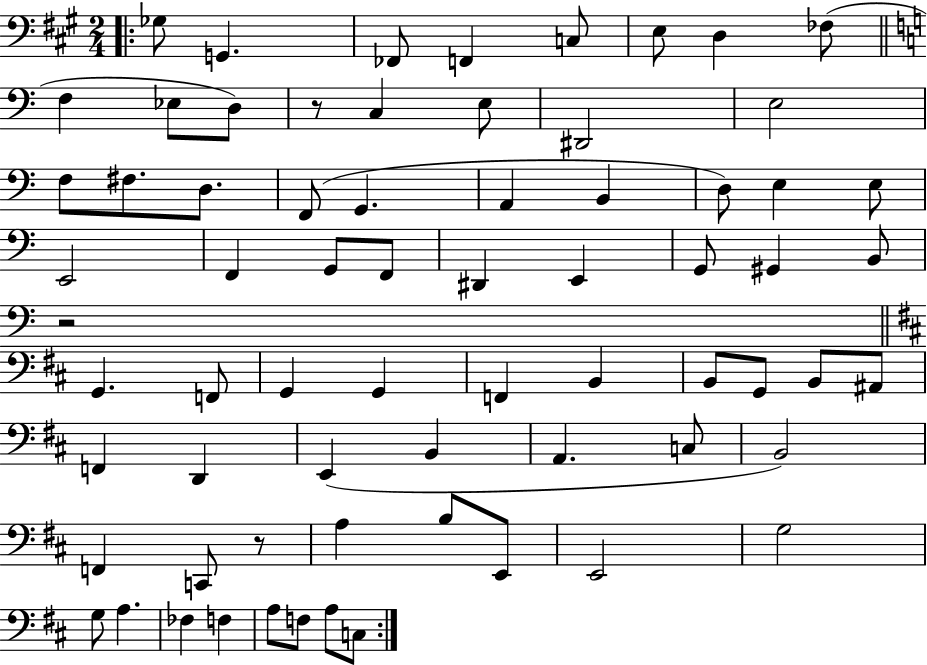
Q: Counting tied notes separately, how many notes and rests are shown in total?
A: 69